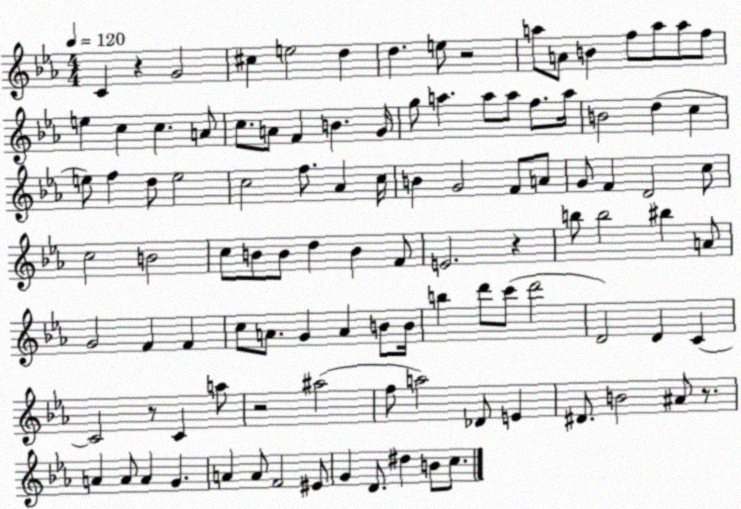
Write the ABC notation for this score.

X:1
T:
M:4/4
L:1/8
Q:1/4=120
K:Eb
C2 z2 G4 | ^c2 =e4 d2 | d3 =e z4 | =a =A =B2 f =a =a f |
=e2 c2 c3 =A | c3/2 =A F2 =B3 G/2 | g =a3 =a =a f3/2 =a/2 | =B4 (d2 c2 |
=e) f2 d =e4 | c4 f3/2 A2 c/2 | =B2 G4 F =A | G F2 D4 c |
c4 =B4 | c =B =B d2 =B2 F | =E6 z2 | =b =b4 ^b2 =A |
G4 F2 F2 | c =A3/2 G2 =A2 =B =B/2 | =b2 d' (c' d'4 | D4) D2 C2- |
C4 z C2 =a | z4 (^a4 | f =a4) _D =E2 | ^D3/2 =B4 ^A z3/2 |
=A2 =A =A2 G3 | =A2 =A F4 ^E | G2 D3/2 ^d2 =B c3/2 |]